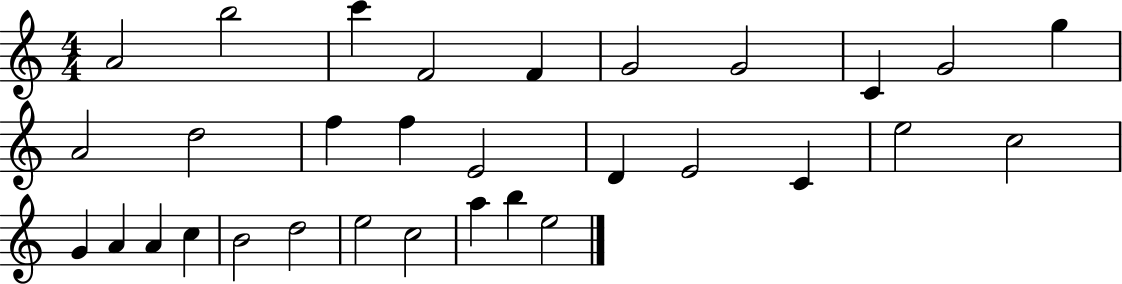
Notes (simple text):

A4/h B5/h C6/q F4/h F4/q G4/h G4/h C4/q G4/h G5/q A4/h D5/h F5/q F5/q E4/h D4/q E4/h C4/q E5/h C5/h G4/q A4/q A4/q C5/q B4/h D5/h E5/h C5/h A5/q B5/q E5/h